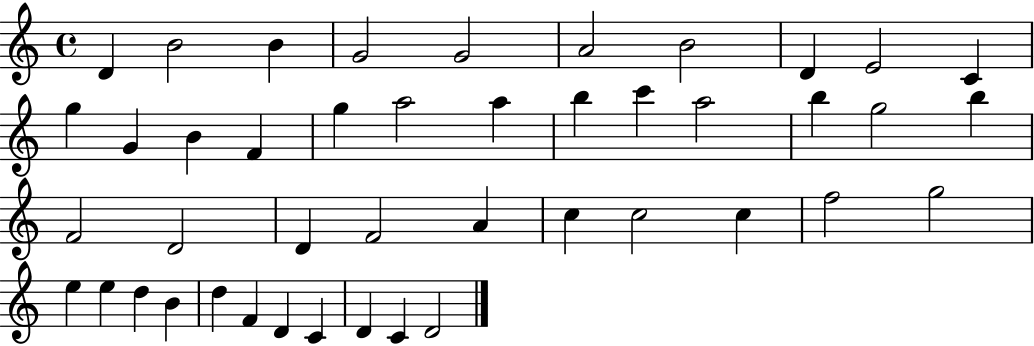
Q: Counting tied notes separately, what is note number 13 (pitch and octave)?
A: B4